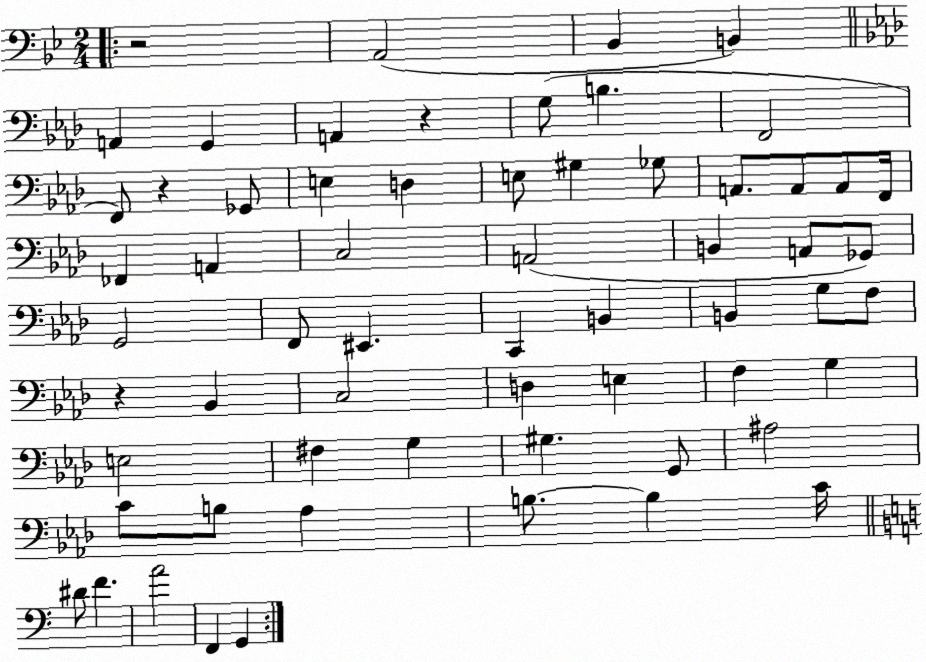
X:1
T:
M:2/4
L:1/8
K:Bb clef=bass
|: z4 | (A,,4 | B,,2 =B,,2) ||
K:Fm clef=bass
=A,,2 G,,2 | =A,,2 z2 | (G, =B,3 | F,,4 |
F,,) z2 _G,, | =E,2 =D,2 | =E, ^G,2 _G, | =A,,3/2 =A,, =A,, F,,/2 |
_F,,2 =A,,2 | C,4 | (=A,,4 | =B,,2 =A,, _G,,) |
G,,4 | F,, ^E,,3 | C,,2 =B,,2 | =B,,2 G, F, |
z2 B,,2 | C,4 | =D,2 =E,2 | F,2 G,2 |
=E,4 | ^F,2 G,2 | ^G,3 =G,, | ^A,4 |
C =B, A,2 | =B,3/2- =B,2 C/2 ||
K:Am clef=bass
^D F3 | A4 | F,,2 G,,2 :|